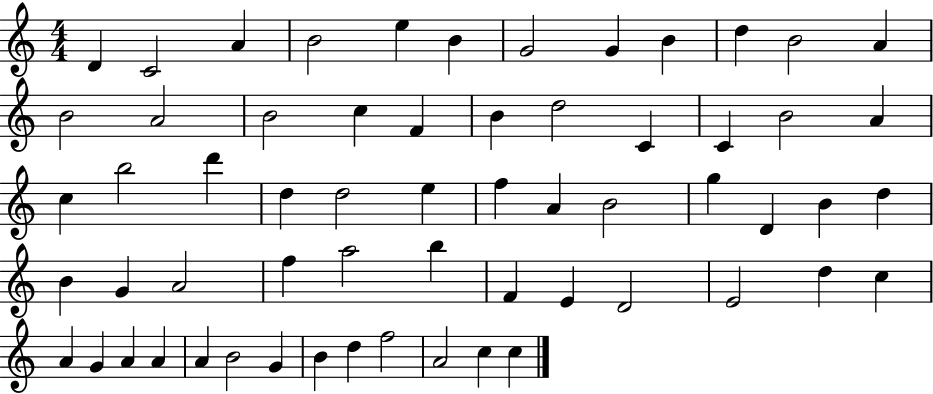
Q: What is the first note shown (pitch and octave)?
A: D4